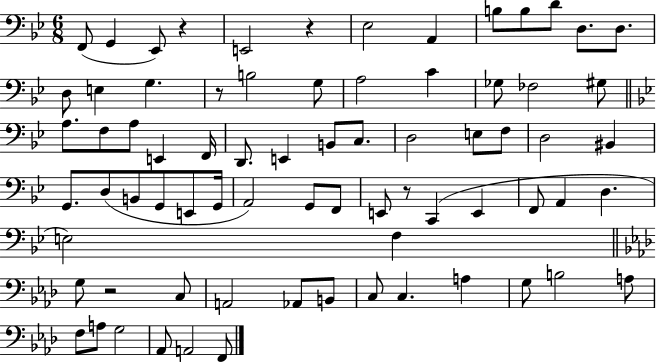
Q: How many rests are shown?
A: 5